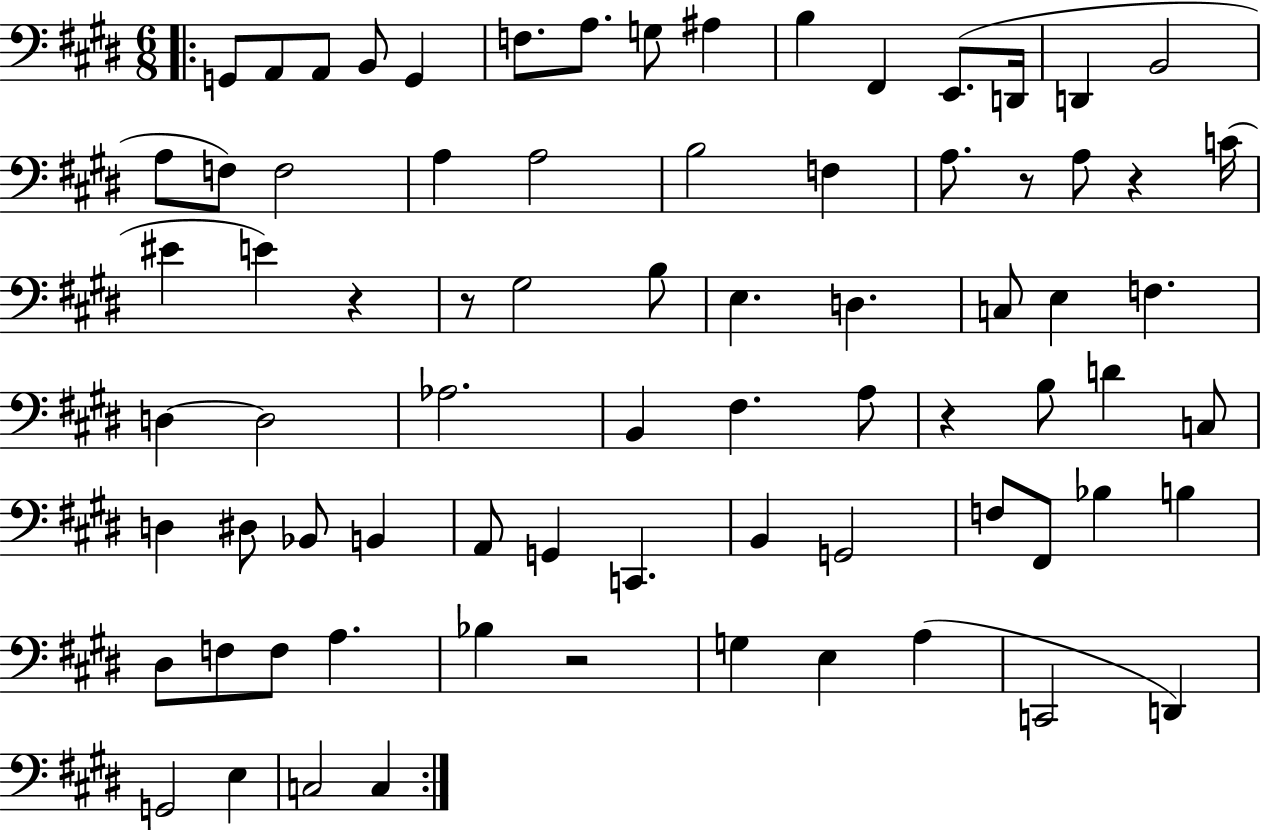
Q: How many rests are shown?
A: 6